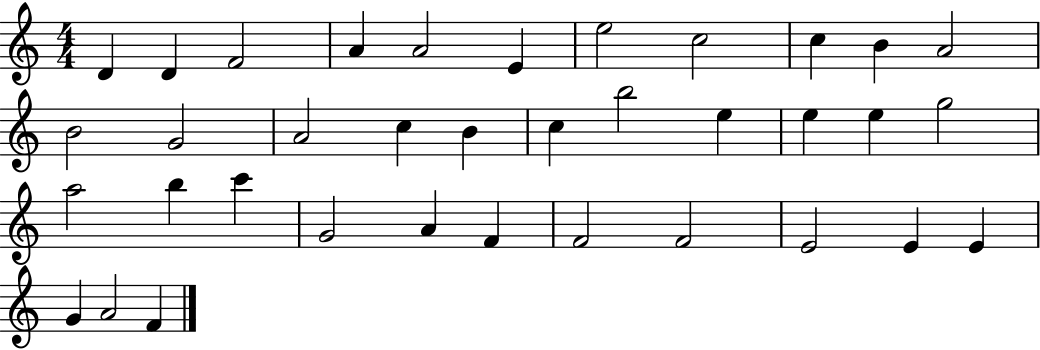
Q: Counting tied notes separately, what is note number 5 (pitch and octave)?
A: A4